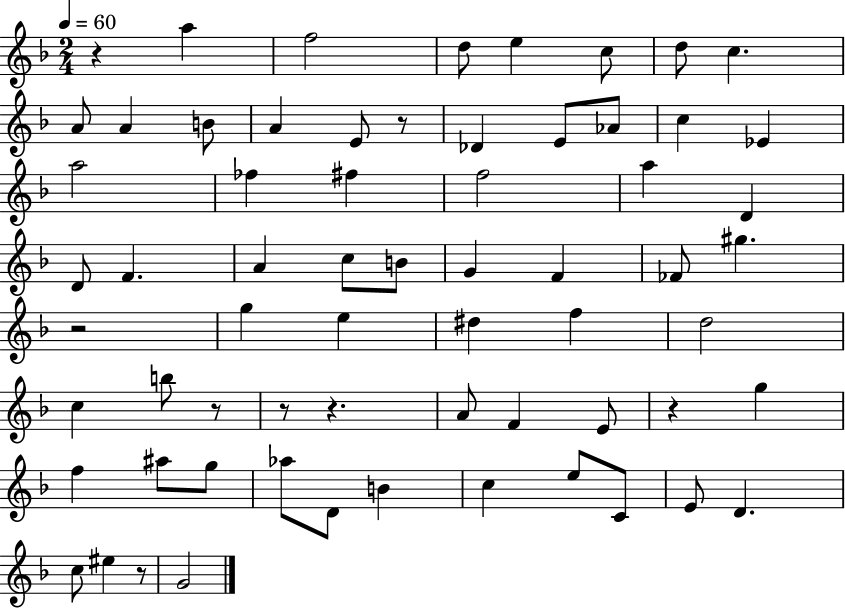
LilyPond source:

{
  \clef treble
  \numericTimeSignature
  \time 2/4
  \key f \major
  \tempo 4 = 60
  r4 a''4 | f''2 | d''8 e''4 c''8 | d''8 c''4. | \break a'8 a'4 b'8 | a'4 e'8 r8 | des'4 e'8 aes'8 | c''4 ees'4 | \break a''2 | fes''4 fis''4 | f''2 | a''4 d'4 | \break d'8 f'4. | a'4 c''8 b'8 | g'4 f'4 | fes'8 gis''4. | \break r2 | g''4 e''4 | dis''4 f''4 | d''2 | \break c''4 b''8 r8 | r8 r4. | a'8 f'4 e'8 | r4 g''4 | \break f''4 ais''8 g''8 | aes''8 d'8 b'4 | c''4 e''8 c'8 | e'8 d'4. | \break c''8 eis''4 r8 | g'2 | \bar "|."
}